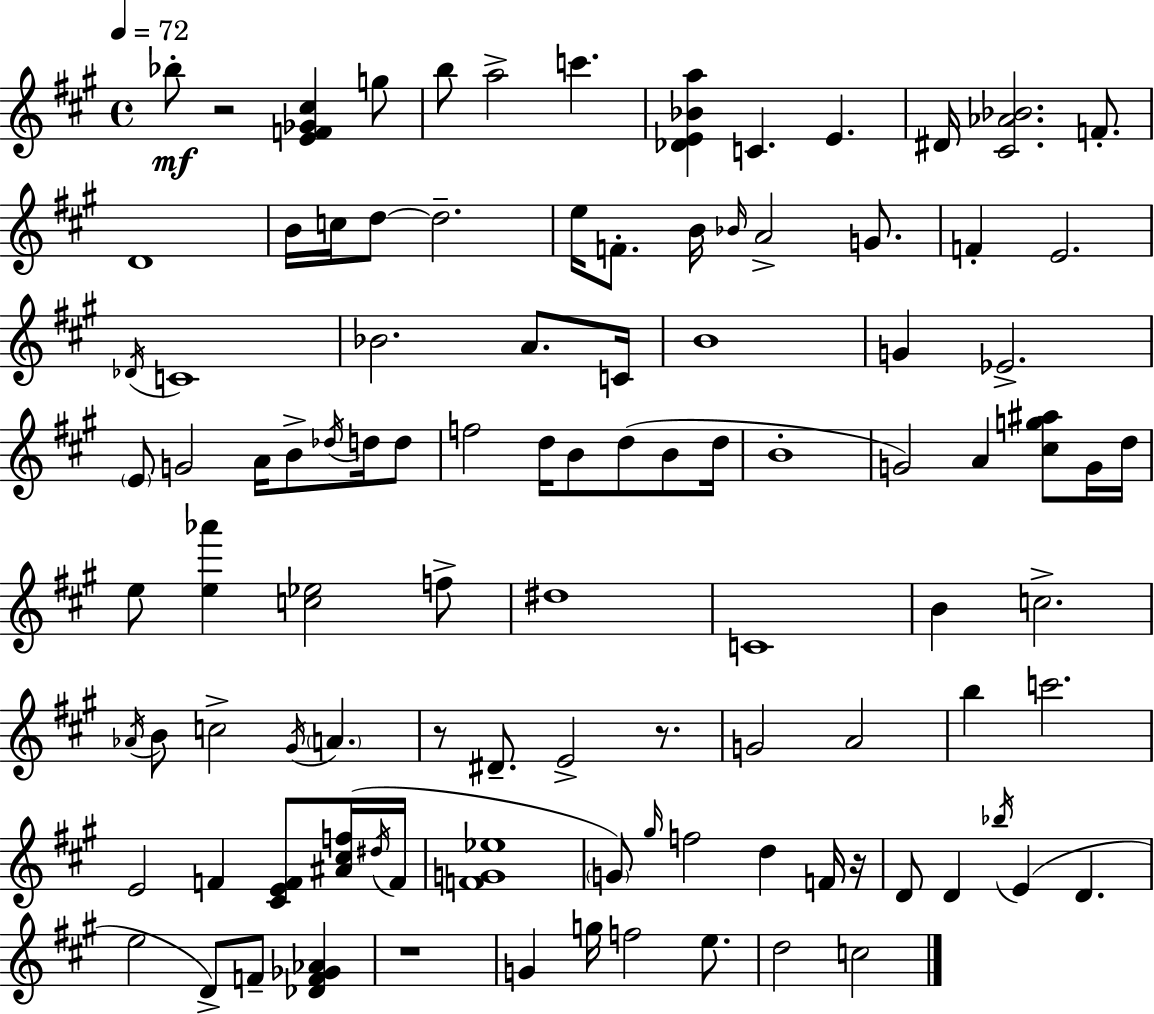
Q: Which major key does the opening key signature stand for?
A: A major